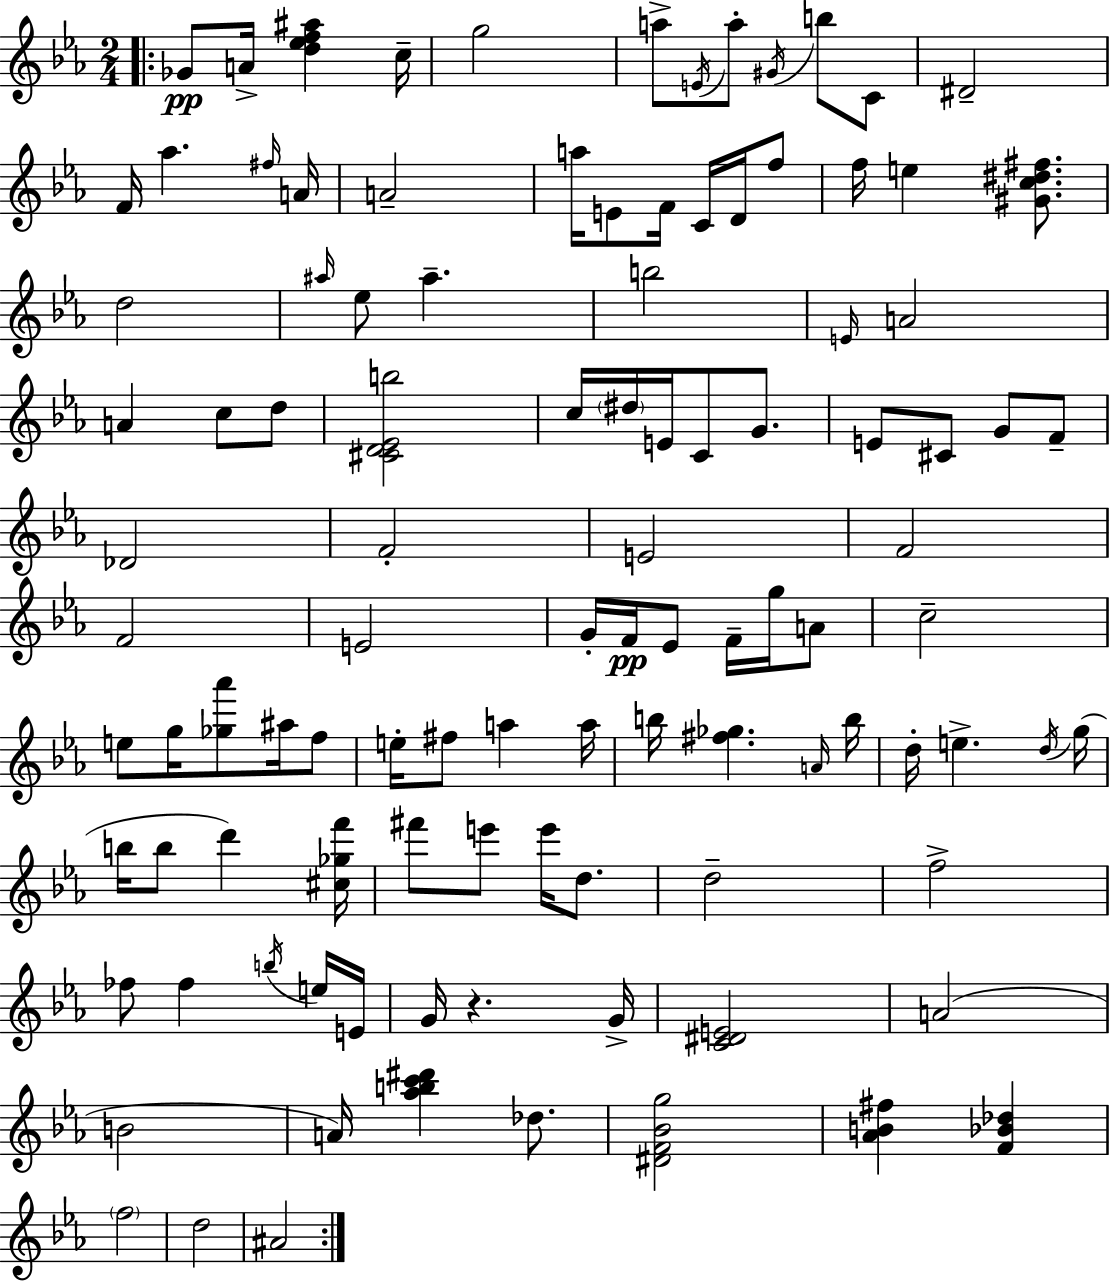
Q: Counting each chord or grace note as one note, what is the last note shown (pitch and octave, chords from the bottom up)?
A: A#4